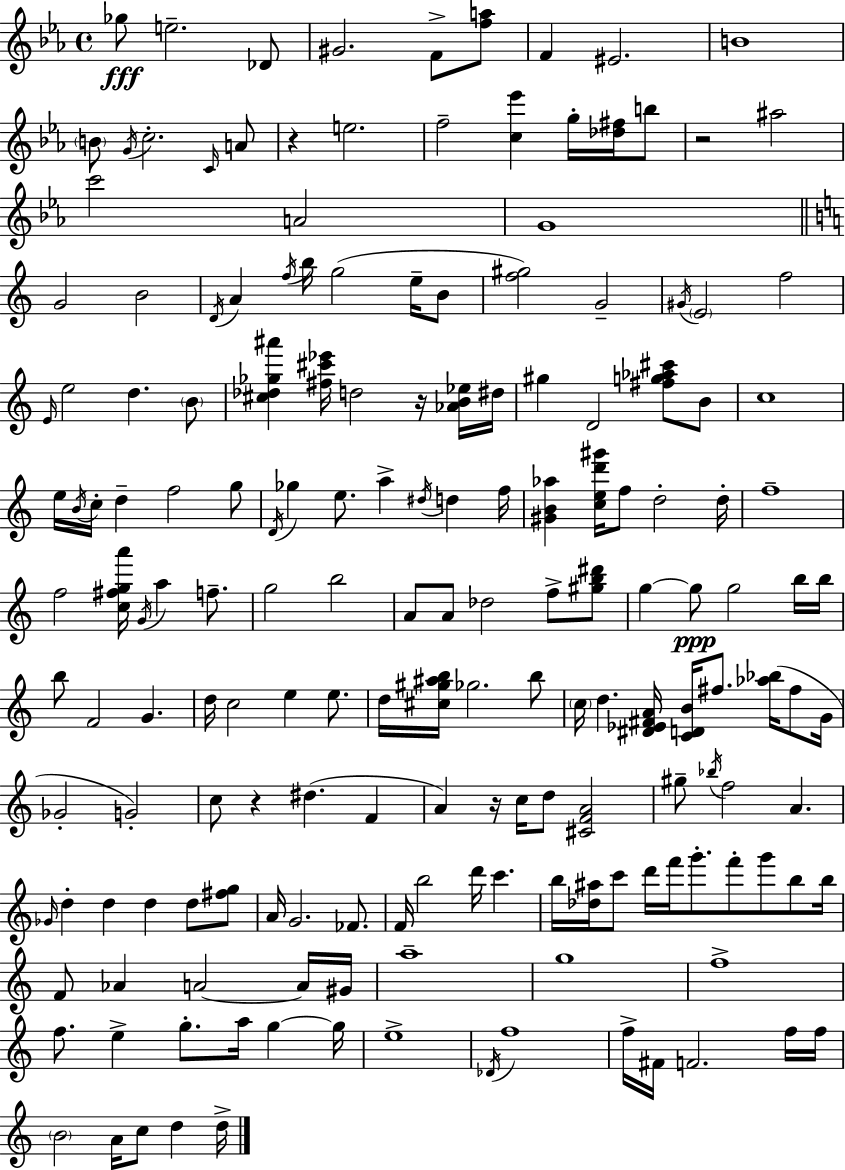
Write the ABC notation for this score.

X:1
T:
M:C
L:1/8
K:Cm
!fff!_g !tenuto!=e6 _D | ^G6 !accent!F [f=a] | F2 ^E6 | =B8 |
=B {/G/2} .c6 {C/2} =A | z2 =e6 | !tenuto!f4 [ce']2 .g/2 [_d^f]/2 =b | z4 ^a4 |
c'4 =A4 | G8 ||
K:C
G4 B4 | {/D/2} A2 {/f/2} b/2 (g4 !tenuto!e/2 B | [f^g]4) !tenuto!=G4 | {/^G/2} E4 f4 |
{E/2} e4 d3 B | [^c_d_g^a']2 [^f^c'_e']/2 =d4 z/2 [_AB_e]/2 ^d/2 | ^g2 D4 [^f=g_a^c'] B | c8 |
e/2 {/B/2} .c/2 !tenuto!d2 f4 g | {/D/2} _g2 e3/2 !accent!a2 {/^d/2} =d2 f/2 | [^GB_a]2 [ced'^g']/2 f .d4 .d/2 | !tenuto!f8 |
f4 [c^fga']/2 {/G/2} a2 !tenuto!=f3/2 | g4 b4 | A A _d4 !accent!f [^gb^d'] | g2- !ppp!g g4 b/2 b/2 |
b F4 G3 | d/2 c4 e2 e3/2 | d/2 [^c^g^ab]/2 _g6 b | c/2 d3 [^D_E^FA]/2 [C=DB]/2 ^f3/2 ([_a_b]/2 ^f G/2 |
._G4 .=G4) | c z2 (^d3 F2 | A2) z/2 c/2 d [^CFA]4 | !tenuto!^g {/_b/2} f4 A3 |
{_G/2} .d2 d2 d2 d [^f=g] | A/2 G6 _F3/2 | F/2 b4 d'/2 c'3 | b/2 [_d^a]/2 c' =d'/2 f'/2 .g'3/2 .f' g' b b/2 |
F _A2 =A4- =A/2 ^G/2 | !tenuto!a8 | g8 | !accent!f8 |
f3/2 !accent!e2 .g3/2 a/2 g2- g/2 | !accent!e8 | {/_D/2} f8 | !accent!f/2 ^F/2 =F6 =f/2 =f/2 |
B4 A/2 c d2 !accent!d/2 |]